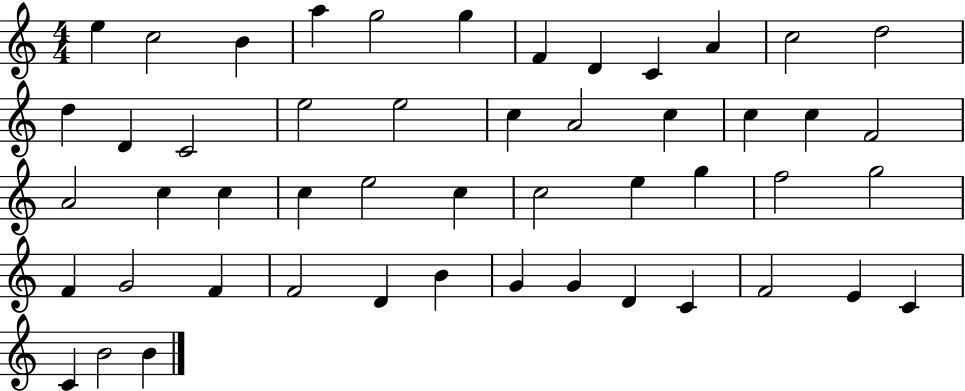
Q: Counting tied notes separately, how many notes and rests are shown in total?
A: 50